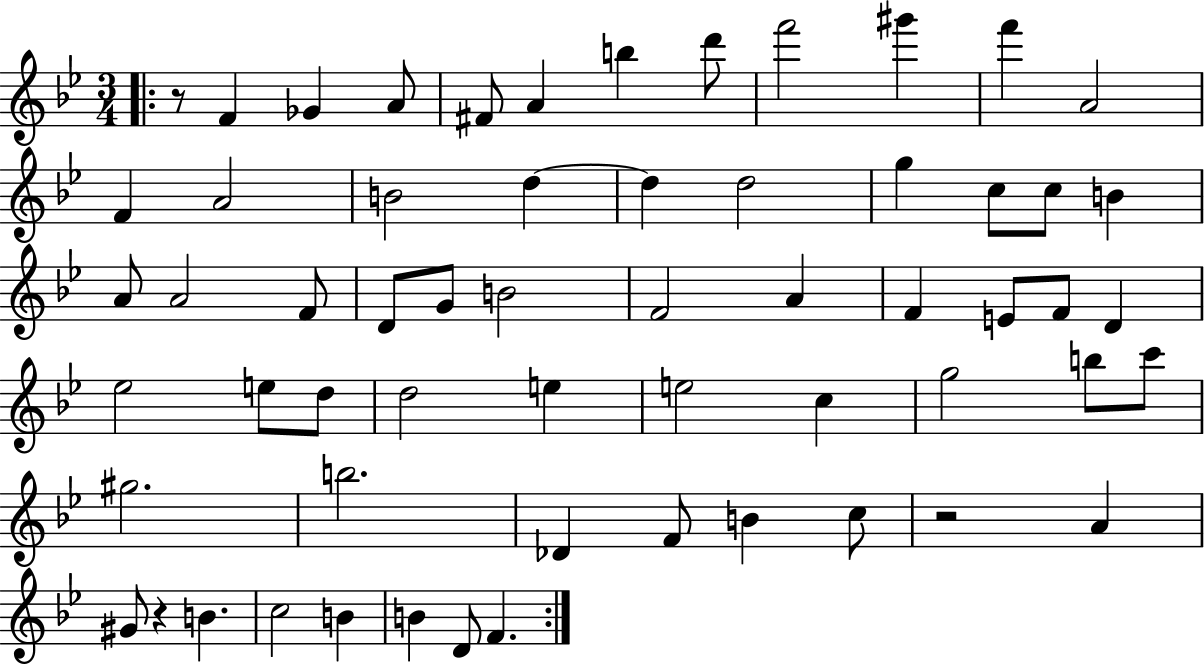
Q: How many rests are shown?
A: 3